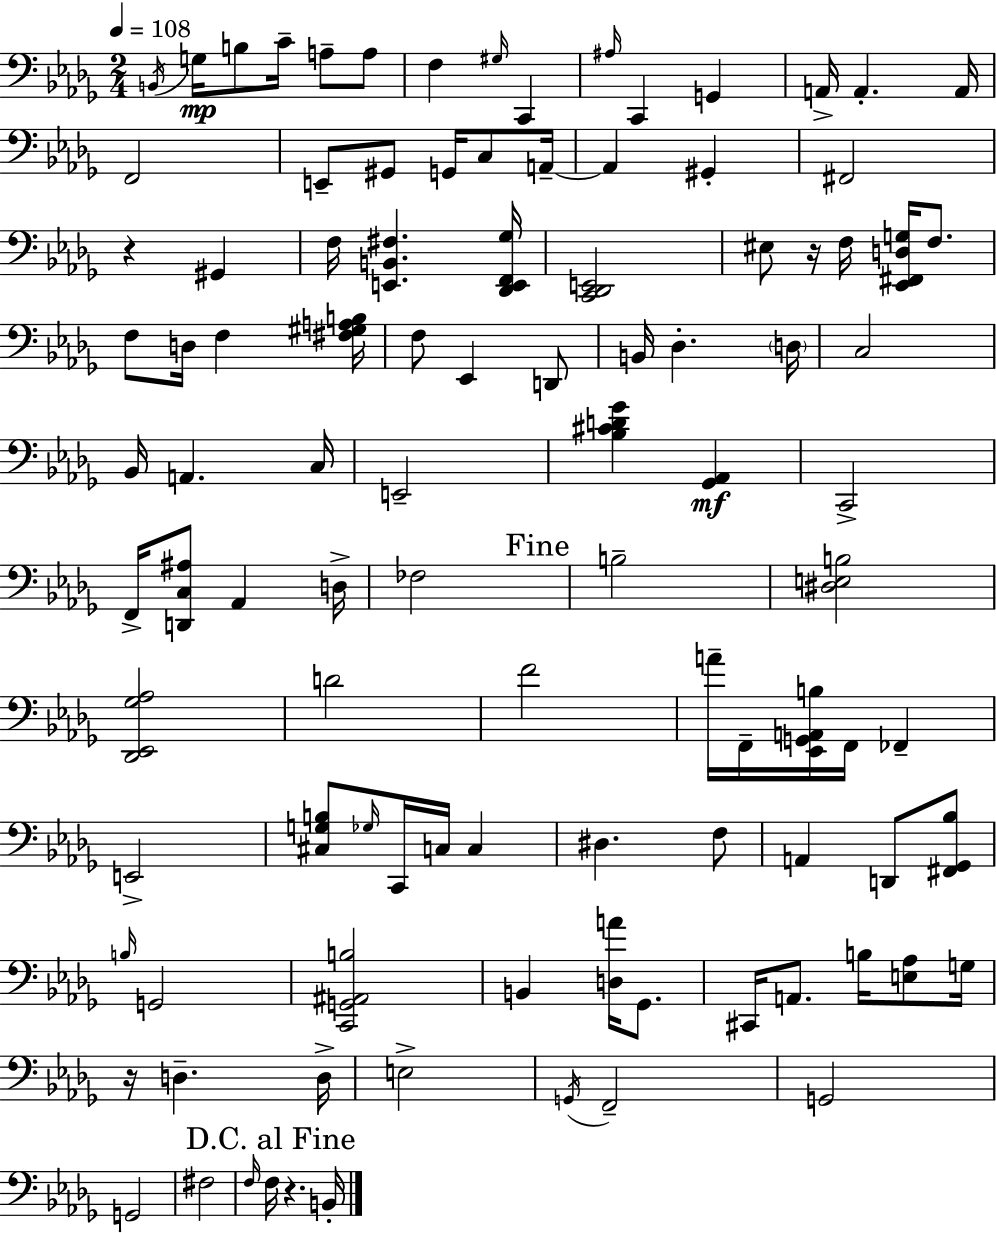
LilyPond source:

{
  \clef bass
  \numericTimeSignature
  \time 2/4
  \key bes \minor
  \tempo 4 = 108
  \acciaccatura { b,16 }\mp g16 b8 c'16-- a8-- a8 | f4 \grace { gis16 } c,4 | \grace { ais16 } c,4 g,4 | a,16-> a,4.-. a,16 | \break f,2 | e,8-- gis,8 g,16 c8 a,16--~ | a,4 gis,4-. | fis,2 | \break r4 gis,4 | f16 <e, b, fis>4. <des, e, f, ges>16 | <c, des, e,>2 | eis8 r16 f16 <ees, fis, d g>16 f8. | \break f8 d16 f4 <fis gis a b>16 | f8 ees,4 d,8 | b,16 des4.-. \parenthesize d16 | c2 | \break bes,16 a,4. c16 | e,2-- | <bes cis' d' ges'>4 <ges, aes,>4\mf | c,2-> | \break f,16-> <d, c ais>8 aes,4 d16-> | fes2 | \once \override Score.RehearsalMark.break-visibility = #begin-of-line-invisible \once \override Score.RehearsalMark.self-alignment-X = #RIGHT \mark "Fine" b2-- | <dis e b>2 | \break <des, ees, ges aes>2 | d'2 | f'2 | a'16-- f,16-- <ees, g, a, b>16 f,16 fes,4-- | \break e,2-> | <cis g b>8 \grace { ges16 } c,16 c16 c4 | dis4. f8 | a,4 d,8 <fis, ges, bes>8 | \break \grace { b16 } g,2 | <c, g, ais, b>2 | b,4 <d a'>16 ges,8. | cis,16 a,8. b16 <e aes>8 g16 | \break r16 d4.-- d16-> | e2-> | \acciaccatura { g,16 } f,2-- | g,2 | \break g,2 | fis2 | \grace { f16 } f16 r4. b,16-. | \once \override Score.RehearsalMark.break-visibility = #begin-of-line-invisible \once \override Score.RehearsalMark.self-alignment-X = #RIGHT \mark "D.C. al Fine" \bar "|."
}